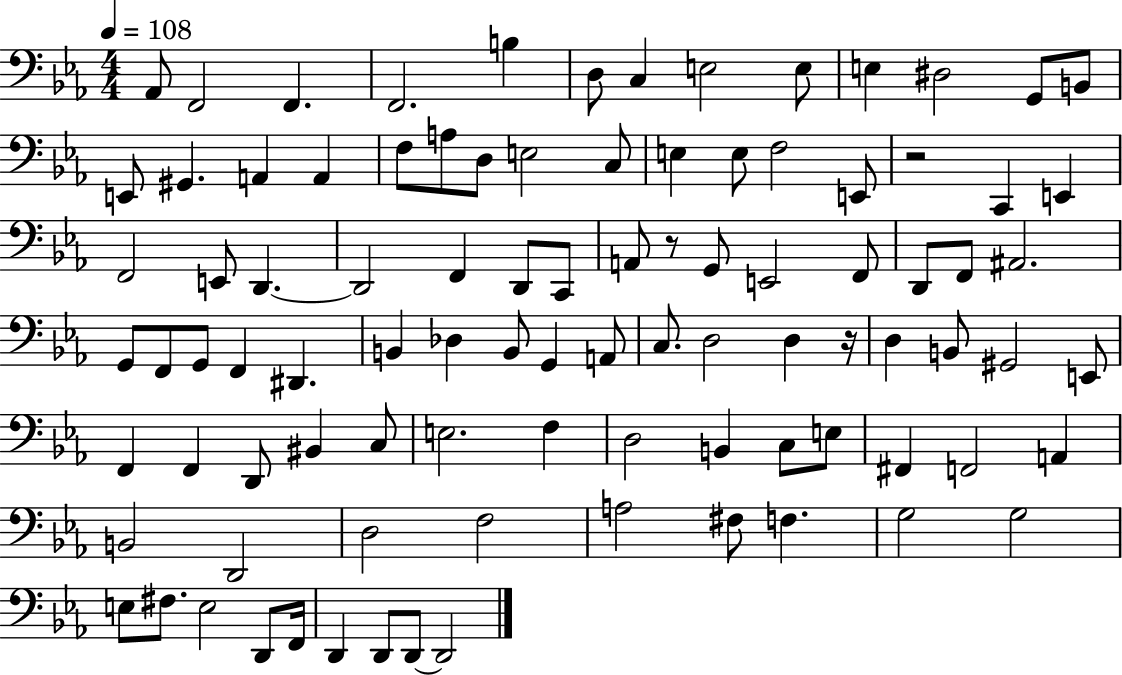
Ab2/e F2/h F2/q. F2/h. B3/q D3/e C3/q E3/h E3/e E3/q D#3/h G2/e B2/e E2/e G#2/q. A2/q A2/q F3/e A3/e D3/e E3/h C3/e E3/q E3/e F3/h E2/e R/h C2/q E2/q F2/h E2/e D2/q. D2/h F2/q D2/e C2/e A2/e R/e G2/e E2/h F2/e D2/e F2/e A#2/h. G2/e F2/e G2/e F2/q D#2/q. B2/q Db3/q B2/e G2/q A2/e C3/e. D3/h D3/q R/s D3/q B2/e G#2/h E2/e F2/q F2/q D2/e B#2/q C3/e E3/h. F3/q D3/h B2/q C3/e E3/e F#2/q F2/h A2/q B2/h D2/h D3/h F3/h A3/h F#3/e F3/q. G3/h G3/h E3/e F#3/e. E3/h D2/e F2/s D2/q D2/e D2/e D2/h